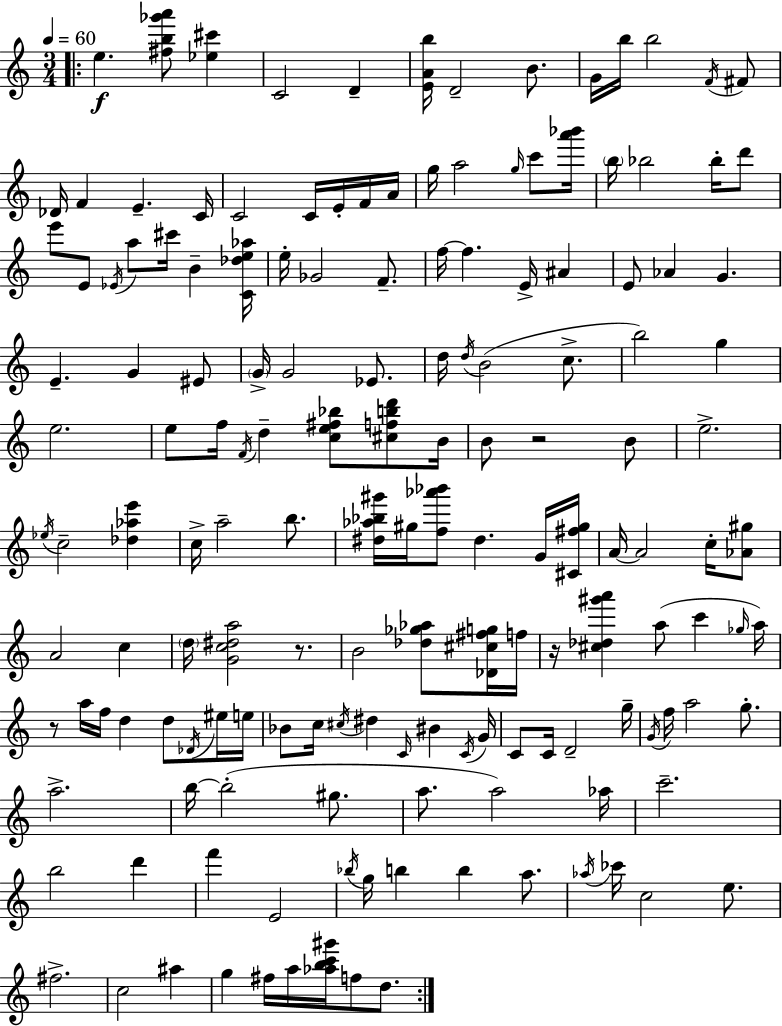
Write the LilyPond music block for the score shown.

{
  \clef treble
  \numericTimeSignature
  \time 3/4
  \key c \major
  \tempo 4 = 60
  \repeat volta 2 { \bar ".|:" e''4.\f <fis'' b'' ges''' a'''>8 <ees'' cis'''>4 | c'2 d'4-- | <e' a' b''>16 d'2-- b'8. | g'16 b''16 b''2 \acciaccatura { f'16 } fis'8 | \break des'16 f'4 e'4.-- c'16 | c'2 c'16 e'16-. f'16 a'16 | g''16 a''2 \grace { g''16 } c'''8 <a''' bes'''>16 | \parenthesize b''16 bes''2 bes''16-. d'''8 | \break e'''8 e'8 \acciaccatura { ees'16 } a''8 cis'''16 b'4-- <c' des'' e'' aes''>16 | e''16-. ges'2 f'8.-- | f''16~ f''4. e'16-> ais'4 | e'8 aes'4 g'4. | \break e'4.-- g'4 eis'8 | \parenthesize g'16-> g'2 ees'8. | d''16 \acciaccatura { d''16 }( b'2 c''8.-> | b''2) g''4 | \break e''2. | e''8 f''16 \acciaccatura { f'16 } d''4-- <c'' e'' fis'' bes''>8 <cis'' f'' b'' d'''>8 b'16 | b'8 r2 b'8 | e''2.-> | \break \acciaccatura { ees''16 } c''2-- <des'' aes'' e'''>4 | c''16-> a''2-- b''8. | <dis'' aes'' bes'' gis'''>16 gis''16 <f'' aes''' bes'''>8 dis''4. g'16 <cis' fis'' gis''>16 | a'16~ a'2 c''16-. <aes' gis''>8 | \break a'2 c''4 | \parenthesize d''16 <g' c'' dis'' a''>2 r8. | b'2 <des'' ges'' aes''>8 <des' cis'' fis'' g''>16 f''16 | r16 <cis'' des'' gis''' a'''>4 a''8( c'''4 \grace { ges''16 }) a''16 | \break r8 a''16 f''16 d''4 d''8 \acciaccatura { des'16 } eis''16 e''16 | bes'8 c''16 \acciaccatura { cis''16 } dis''4 \grace { c'16 } bis'4 \acciaccatura { c'16 } g'16 | c'8 c'16 d'2-- g''16-- | \acciaccatura { g'16 } f''16 a''2 g''8.-. | \break a''2.-> | b''16~ b''2-.( gis''8. | a''8. a''2) aes''16 | c'''2.-- | \break b''2 d'''4 | f'''4 e'2 | \acciaccatura { bes''16 } g''16 b''4 b''4 a''8. | \acciaccatura { aes''16 } ces'''16 c''2 e''8. | \break fis''2.-> | c''2 ais''4 | g''4 fis''16 a''16 <aes'' b'' c''' gis'''>16 f''8 d''8. | }
}